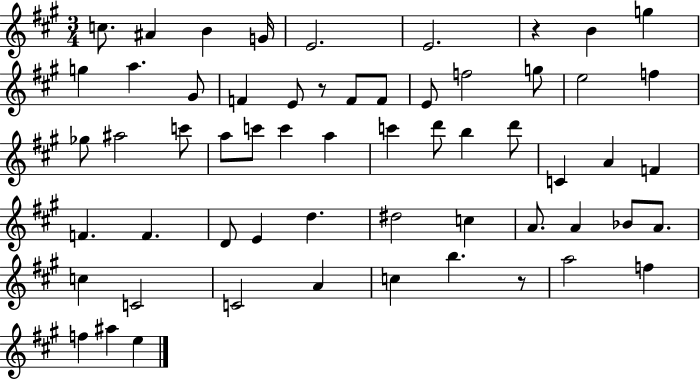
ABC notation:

X:1
T:
M:3/4
L:1/8
K:A
=c3/2 ^A2 B2 =G/2 | E6 | E6 | z2 B2 =g2 |
=g2 a3 ^G | =F2 E z =F =F | E =f4 =g | e4 =f2 |
_g ^a4 =c' | a =c' =c'2 a2 | =c'2 d' b2 d' | =C2 A2 =F2 |
=F3 =F3 | D E2 d3 | ^d4 =c2 | A3/2 A2 _B A3/2 |
=c2 =C4 | =C4 A2 | =c2 b3 z | a4 =f2 |
=f2 ^a2 e2 |]